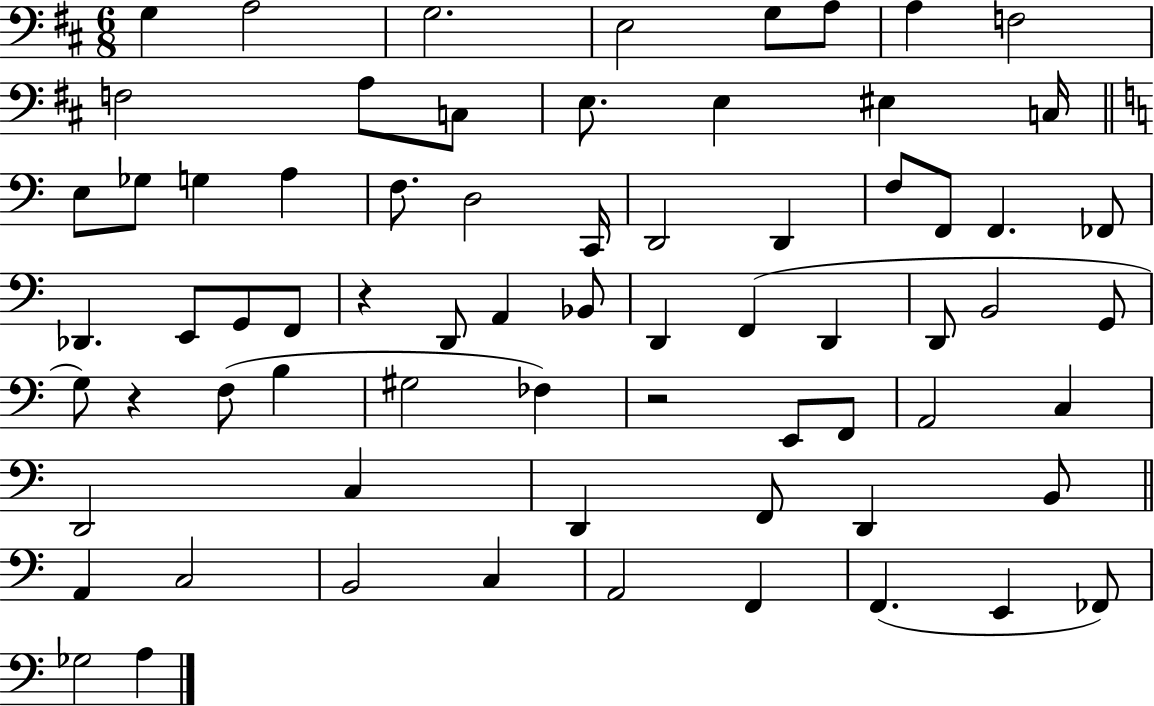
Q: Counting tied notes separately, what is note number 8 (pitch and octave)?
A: F3